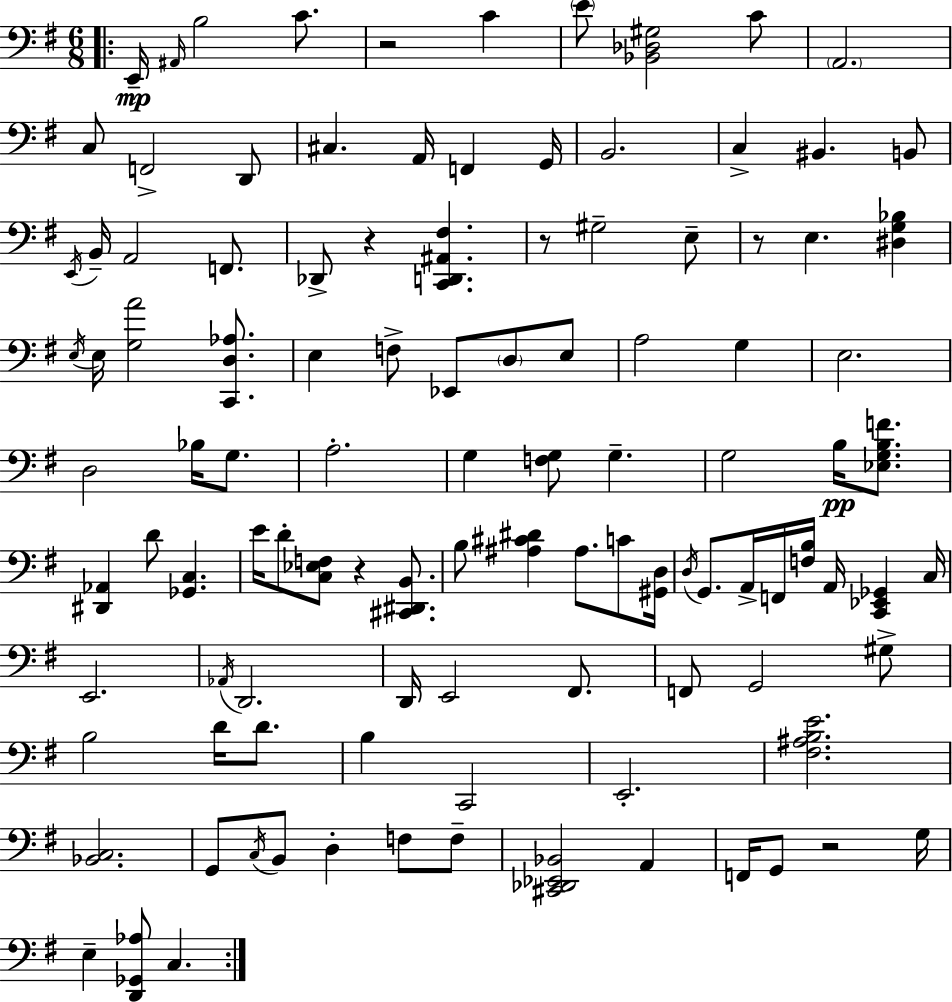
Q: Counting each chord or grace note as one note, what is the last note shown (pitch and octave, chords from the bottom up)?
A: C3